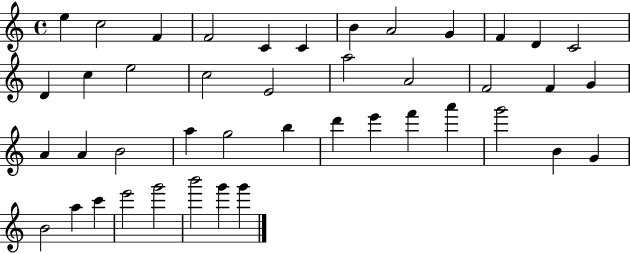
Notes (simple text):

E5/q C5/h F4/q F4/h C4/q C4/q B4/q A4/h G4/q F4/q D4/q C4/h D4/q C5/q E5/h C5/h E4/h A5/h A4/h F4/h F4/q G4/q A4/q A4/q B4/h A5/q G5/h B5/q D6/q E6/q F6/q A6/q G6/h B4/q G4/q B4/h A5/q C6/q E6/h G6/h B6/h G6/q G6/q